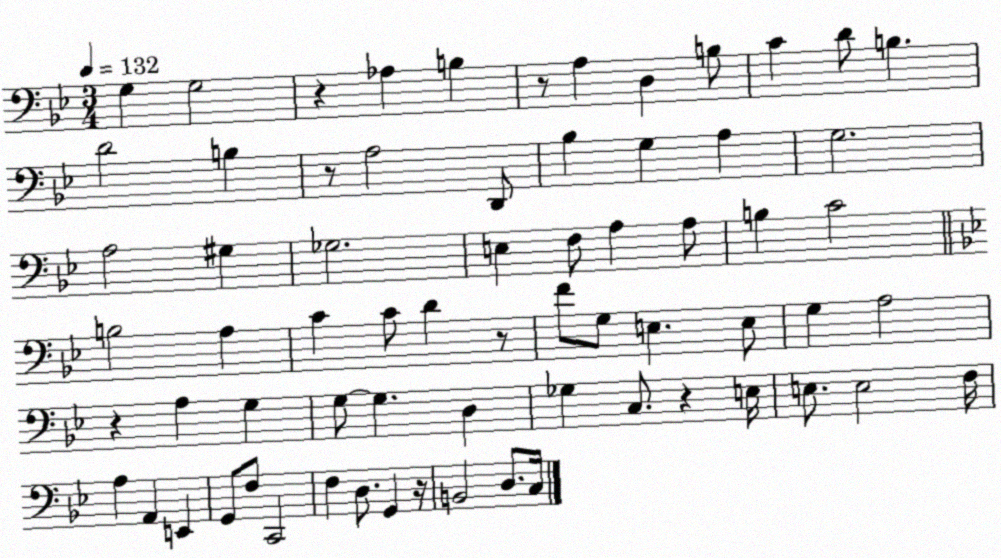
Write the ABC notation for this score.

X:1
T:
M:3/4
L:1/8
Q:1/4=132
K:Bb clef=bass
G,2 G,4 | z2 _A,2 =B,2 | z A,2 D,2 =B, | C2 D =B,3 |
D4 =B,2 | z A,4 D,, | B,2 G,2 A,2 | G,6 |
A,4 ^G,2 | _G,6 | =E,2 F, A,2 A, | =B,2 C4 ||
K:Bb clef=bass
=B,4 A,2 | C2 C D2 z | F G, =E,3 =E, | G,2 A,4 |
z2 A,2 G,2 | G,- G,3 D,2 | _G,2 C,3/2 z2 =E,/2 | =E,3/2 =E,4 F,/2 |
A,2 A,,2 =E,,2 | G,, F, C,,4 | F,2 D,3/2 G,,2 z/2 | =B,,4 D,3/2 C,/2 |]